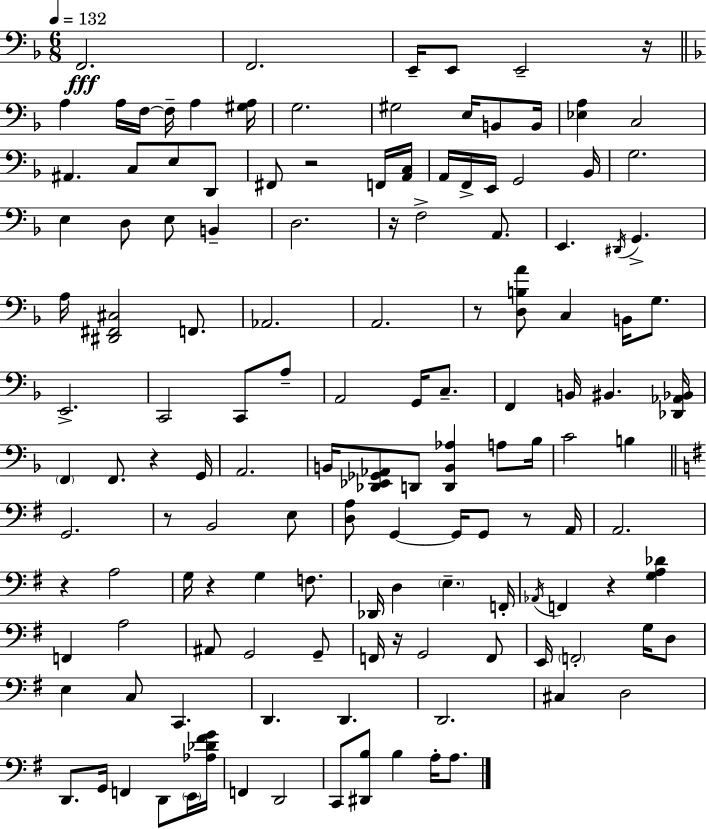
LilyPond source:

{
  \clef bass
  \numericTimeSignature
  \time 6/8
  \key f \major
  \tempo 4 = 132
  f,2.\fff | f,2. | e,16-- e,8 e,2-- r16 | \bar "||" \break \key f \major a4 a16 f16~ f16-- a4 <gis a>16 | g2. | gis2 e16 b,8 b,16 | <ees a>4 c2 | \break ais,4. c8 e8 d,8 | fis,8 r2 f,16 <a, c>16 | a,16 f,16-> e,16 g,2 bes,16 | g2. | \break e4 d8 e8 b,4-- | d2. | r16 f2-> a,8. | e,4. \acciaccatura { dis,16 } g,4.-> | \break a16 <dis, fis, cis>2 f,8. | aes,2. | a,2. | r8 <d b a'>8 c4 b,16 g8. | \break e,2.-> | c,2 c,8 a8-- | a,2 g,16 c8.-- | f,4 b,16 bis,4. <des, aes, bes,>16 | \break \parenthesize f,4 f,8. r4 g,16 | a,2. | b,16 <des, ees, ges, aes,>8 d,8 <d, b, aes>4 a8 bes16 | c'2 b4 | \break \bar "||" \break \key g \major g,2. | r8 b,2 e8 | <d a>8 g,4~ g,16 g,8 r8 a,16 | a,2. | \break r4 a2 | g16 r4 g4 f8. | des,16 d4 \parenthesize e4.-- f,16-. | \acciaccatura { aes,16 } f,4 r4 <g a des'>4 | \break f,4 a2 | ais,8 g,2 g,8-- | f,16 r16 g,2 f,8 | e,16 \parenthesize f,2-. g16 d8 | \break e4 c8 c,4. | d,4. d,4. | d,2. | cis4 d2 | \break d,8. g,16 f,4 d,8 \parenthesize e,16 <aes des' fis' g'>16 | f,4 d,2 | c,8 <dis, b>8 b4 a16-. a8. | \bar "|."
}